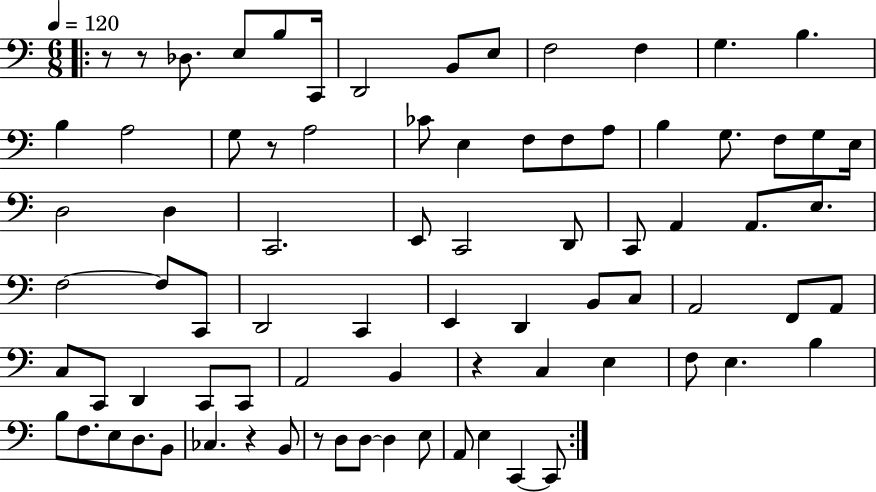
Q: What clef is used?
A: bass